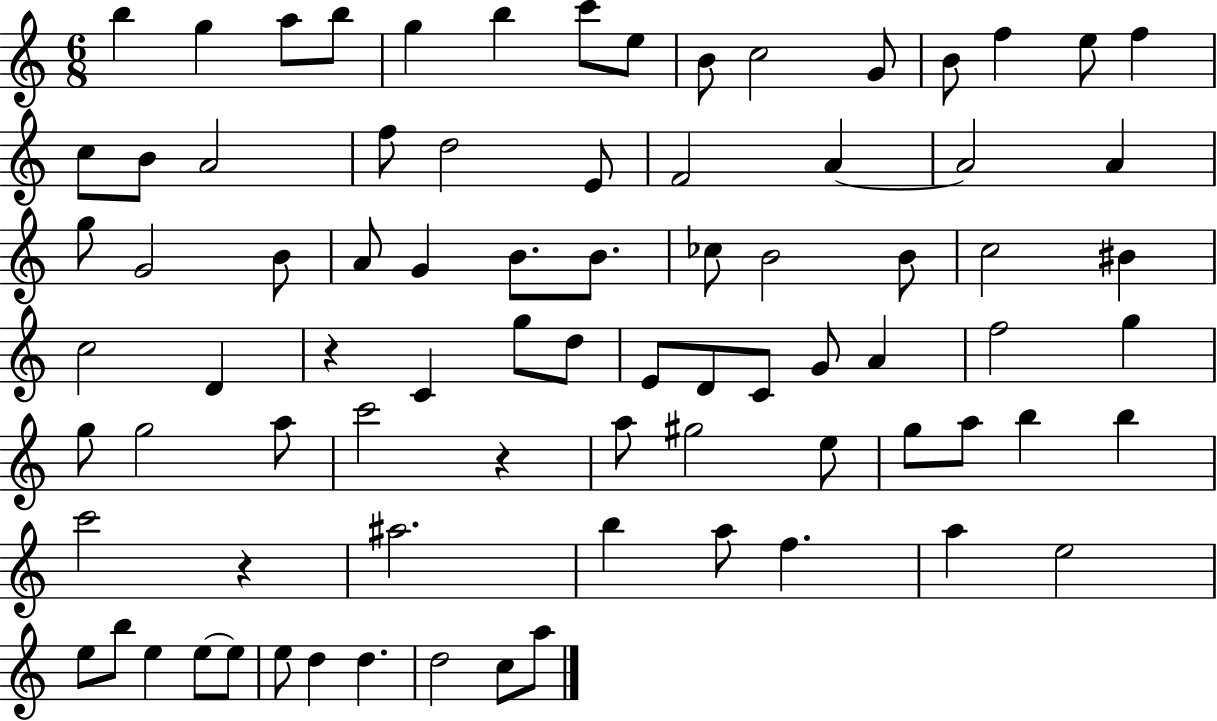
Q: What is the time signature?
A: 6/8